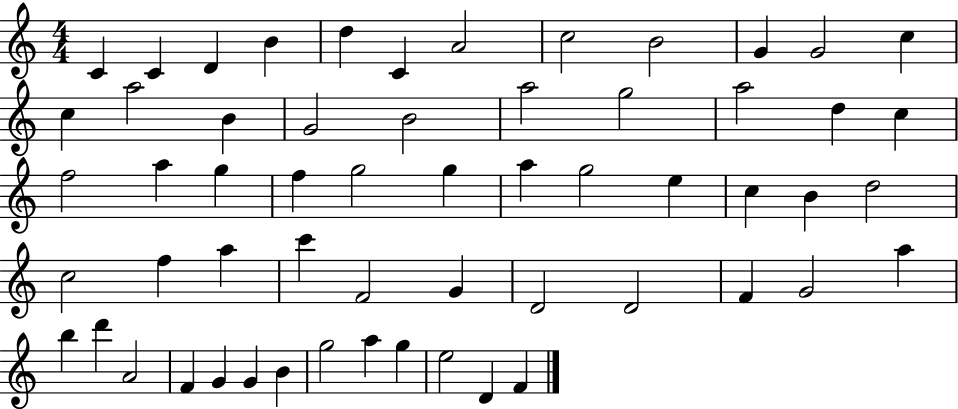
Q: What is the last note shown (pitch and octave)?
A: F4